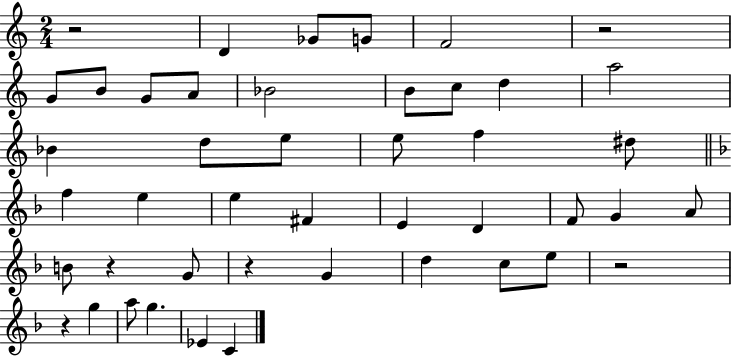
{
  \clef treble
  \numericTimeSignature
  \time 2/4
  \key c \major
  r2 | d'4 ges'8 g'8 | f'2 | r2 | \break g'8 b'8 g'8 a'8 | bes'2 | b'8 c''8 d''4 | a''2 | \break bes'4 d''8 e''8 | e''8 f''4 dis''8 | \bar "||" \break \key d \minor f''4 e''4 | e''4 fis'4 | e'4 d'4 | f'8 g'4 a'8 | \break b'8 r4 g'8 | r4 g'4 | d''4 c''8 e''8 | r2 | \break r4 g''4 | a''8 g''4. | ees'4 c'4 | \bar "|."
}